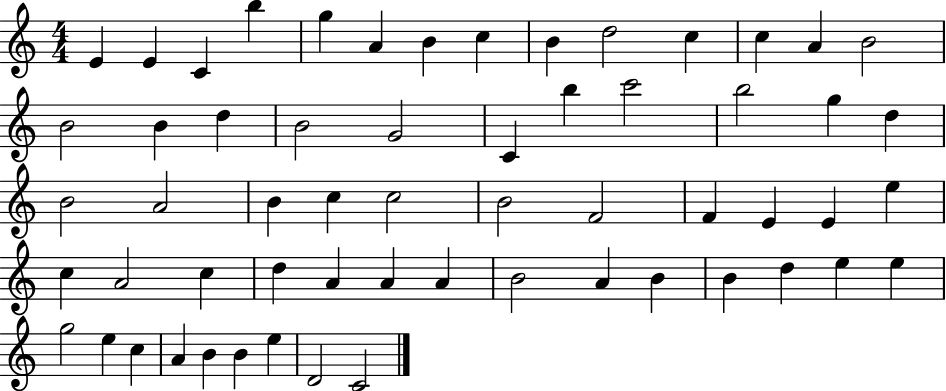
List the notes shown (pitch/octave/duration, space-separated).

E4/q E4/q C4/q B5/q G5/q A4/q B4/q C5/q B4/q D5/h C5/q C5/q A4/q B4/h B4/h B4/q D5/q B4/h G4/h C4/q B5/q C6/h B5/h G5/q D5/q B4/h A4/h B4/q C5/q C5/h B4/h F4/h F4/q E4/q E4/q E5/q C5/q A4/h C5/q D5/q A4/q A4/q A4/q B4/h A4/q B4/q B4/q D5/q E5/q E5/q G5/h E5/q C5/q A4/q B4/q B4/q E5/q D4/h C4/h